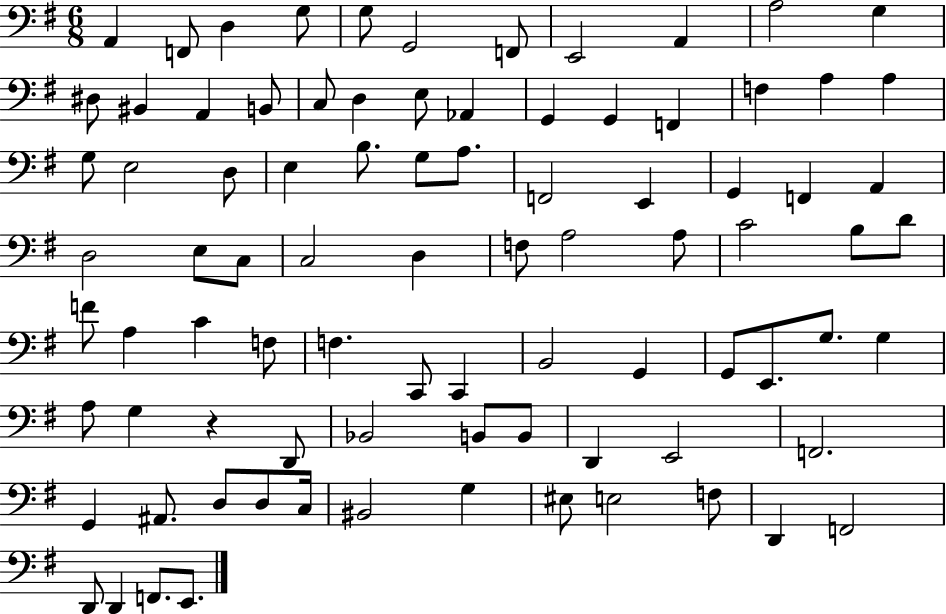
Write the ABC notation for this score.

X:1
T:
M:6/8
L:1/8
K:G clef=bass
A,,2 =F,, D,2 G, | G, G,,4 =F,, | E,,4 A,,2 | A,4 G,2 |
^D, ^B,,2 A,,2 =B,, | C, D,2 E, _A,,2 | G,,2 G,,2 =F,,2 | =F,2 A,2 A,2 |
G, E,4 D, | E,2 B,3/2 G, A,3/2 | =F,,4 E,,2 | G,,2 =F,,2 A,,2 |
D,4 E, C, | C,4 D,2 | =F, A,4 A, | C4 B, D |
=F A,2 C2 =F, | =F,3 C,, C,,2 | B,,4 G,,2 | G,, E,,3/2 G,3/2 G,2 |
A, G,2 z2 D,, | _B,,4 =B,, =B,, | D,,2 E,,4 | =F,,6 |
G,,2 ^A,,3/2 D, D, C,/2 | ^B,,4 G,2 | ^E, =E,4 =F, | D,,2 =F,,4 |
D,, D,,2 =F,,3/2 E,,3/2 |]